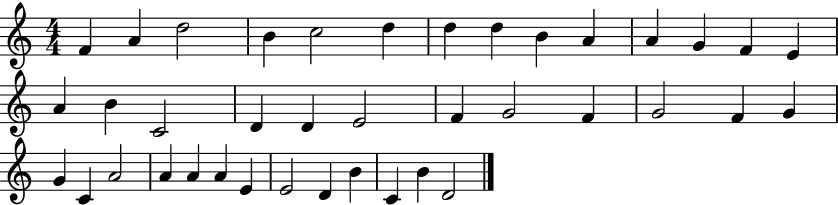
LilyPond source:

{
  \clef treble
  \numericTimeSignature
  \time 4/4
  \key c \major
  f'4 a'4 d''2 | b'4 c''2 d''4 | d''4 d''4 b'4 a'4 | a'4 g'4 f'4 e'4 | \break a'4 b'4 c'2 | d'4 d'4 e'2 | f'4 g'2 f'4 | g'2 f'4 g'4 | \break g'4 c'4 a'2 | a'4 a'4 a'4 e'4 | e'2 d'4 b'4 | c'4 b'4 d'2 | \break \bar "|."
}